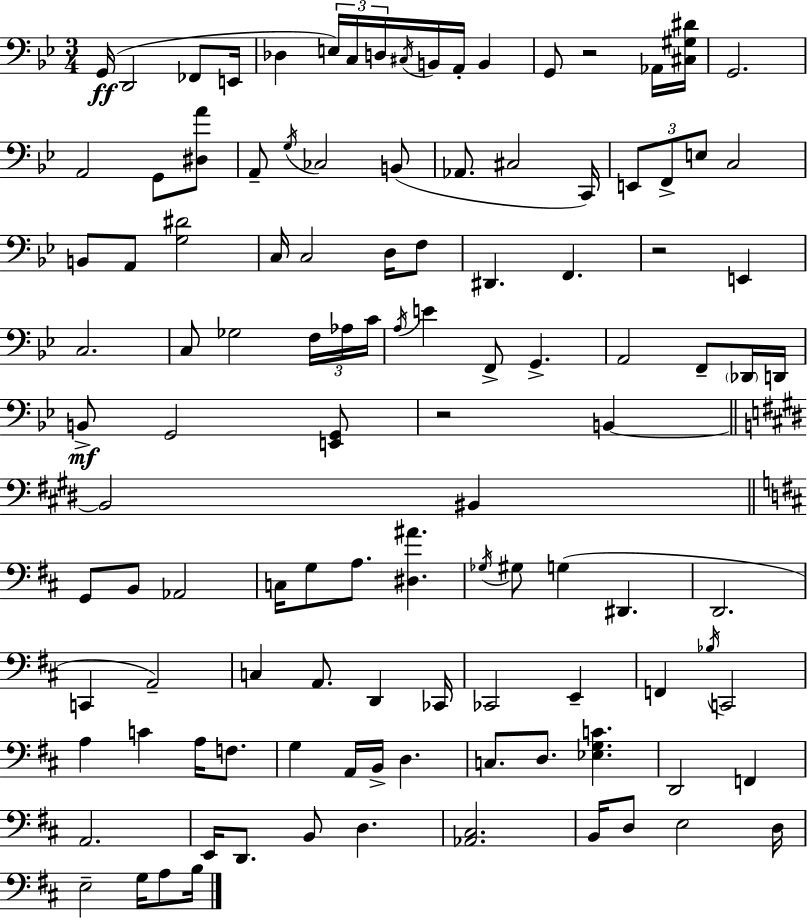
{
  \clef bass
  \numericTimeSignature
  \time 3/4
  \key g \minor
  g,16(\ff d,2 fes,8 e,16 | des4 \tuplet 3/2 { e16) c16 d16 } \acciaccatura { cis16 } b,16 a,16-. b,4 | g,8 r2 aes,16 <cis gis dis'>16 | g,2. | \break a,2 g,8 <dis a'>8 | a,8-- \acciaccatura { g16 } ces2 b,8( | aes,8. cis2 c,16) | \tuplet 3/2 { e,8 f,8-> e8 } c2 | \break b,8 a,8 <g dis'>2 | c16 c2 d16 f8 | dis,4. f,4. | r2 e,4 | \break c2. | c8 ges2 \tuplet 3/2 { f16 aes16 c'16 } | \acciaccatura { a16 } e'4 f,8-> g,4.-> | a,2 f,8-- \parenthesize des,16 d,16 | \break b,8->\mf g,2 <e, g,>8 | r2 b,4~ | \bar "||" \break \key e \major b,2 bis,4 | \bar "||" \break \key b \minor g,8 b,8 aes,2 | c16 g8 a8. <dis ais'>4. | \acciaccatura { ges16 } gis8 g4( dis,4. | d,2. | \break c,4 a,2--) | c4 a,8. d,4 ces,16 | ces,2 e,4-- | f,4 \acciaccatura { bes16 } c,2 | \break a4 c'4 a16 f8. | g4 a,16 b,16-> d4. | c8. d8. <ees g c'>4. | d,2 f,4 | \break a,2. | e,16 d,8. b,8 d4. | <aes, cis>2. | b,16 d8 e2 d16 | \break e2-- g16 a8 b16 | \bar "|."
}